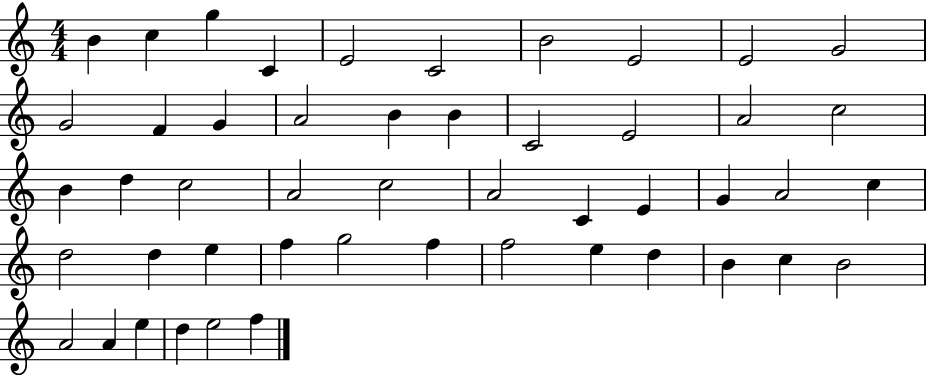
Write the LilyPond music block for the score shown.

{
  \clef treble
  \numericTimeSignature
  \time 4/4
  \key c \major
  b'4 c''4 g''4 c'4 | e'2 c'2 | b'2 e'2 | e'2 g'2 | \break g'2 f'4 g'4 | a'2 b'4 b'4 | c'2 e'2 | a'2 c''2 | \break b'4 d''4 c''2 | a'2 c''2 | a'2 c'4 e'4 | g'4 a'2 c''4 | \break d''2 d''4 e''4 | f''4 g''2 f''4 | f''2 e''4 d''4 | b'4 c''4 b'2 | \break a'2 a'4 e''4 | d''4 e''2 f''4 | \bar "|."
}